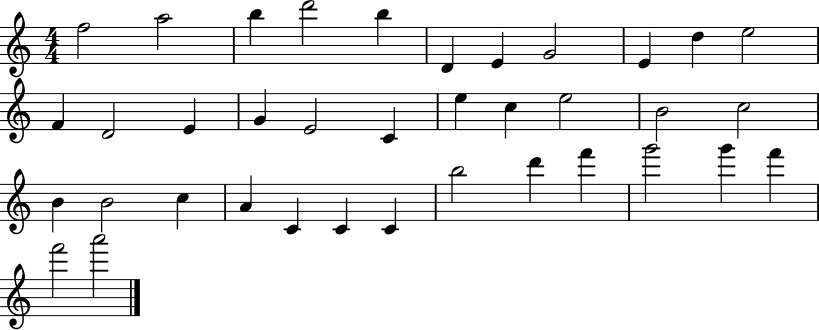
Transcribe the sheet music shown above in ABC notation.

X:1
T:
M:4/4
L:1/8
K:C
f4 a4 | b2 d'4 b2 | D2 E2 G4 | E2 d2 e4 |
F2 D4 E2 | G2 E4 C2 | e2 c2 e4 | B4 c4 |
B2 B4 c2 | A2 C2 C2 C2 | b4 d'2 f'2 | g'4 g'2 f'2 |
f'4 a'4 |]